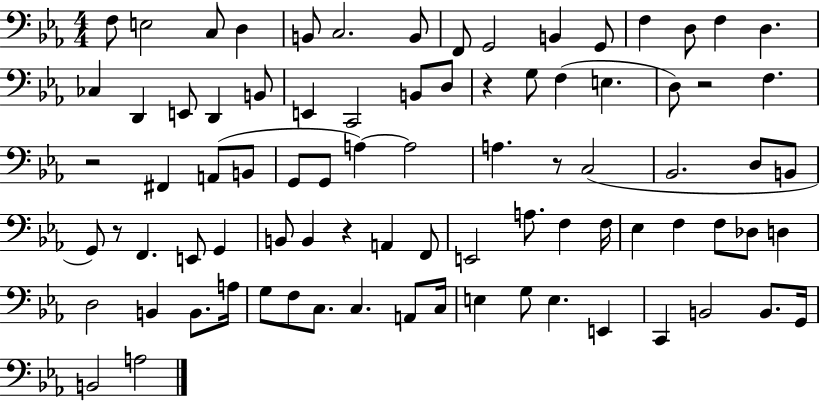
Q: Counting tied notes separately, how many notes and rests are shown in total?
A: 84